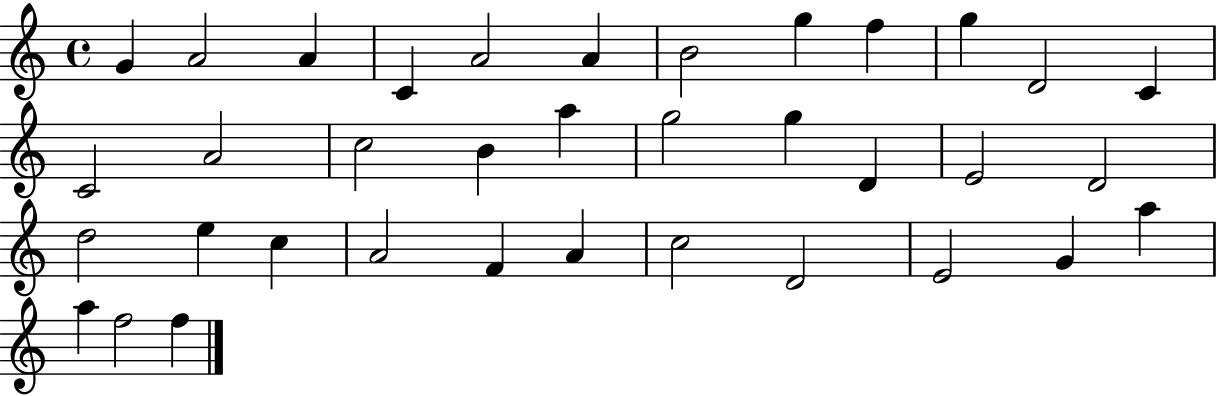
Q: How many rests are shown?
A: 0